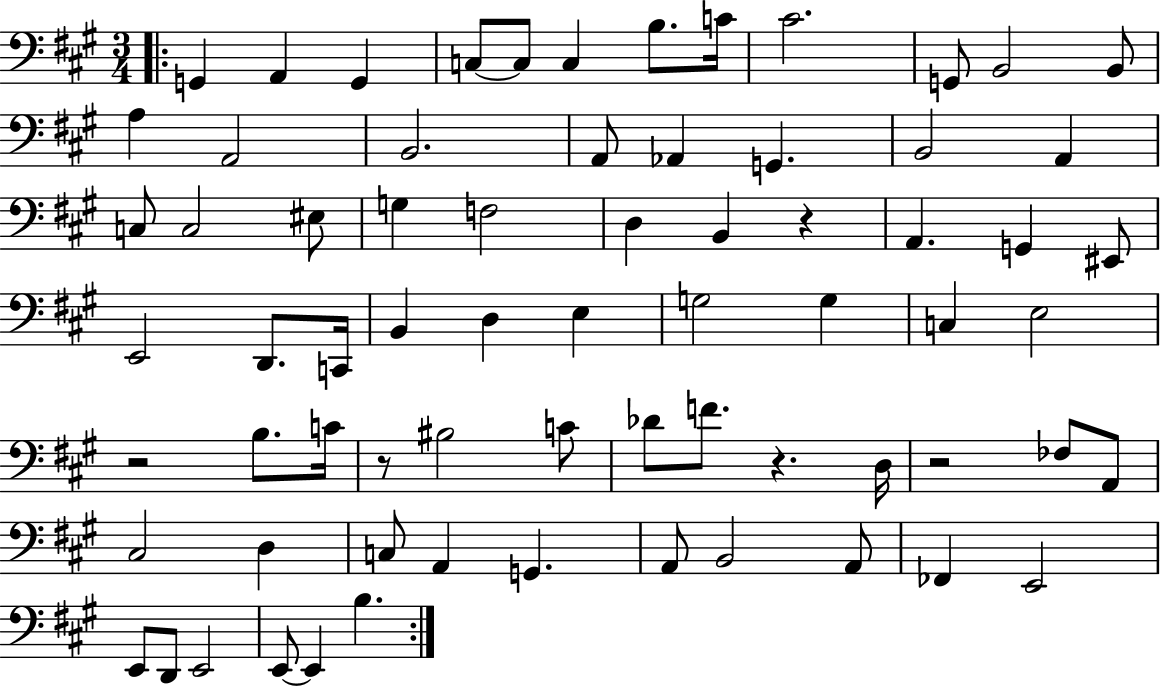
G2/q A2/q G2/q C3/e C3/e C3/q B3/e. C4/s C#4/h. G2/e B2/h B2/e A3/q A2/h B2/h. A2/e Ab2/q G2/q. B2/h A2/q C3/e C3/h E#3/e G3/q F3/h D3/q B2/q R/q A2/q. G2/q E#2/e E2/h D2/e. C2/s B2/q D3/q E3/q G3/h G3/q C3/q E3/h R/h B3/e. C4/s R/e B#3/h C4/e Db4/e F4/e. R/q. D3/s R/h Fb3/e A2/e C#3/h D3/q C3/e A2/q G2/q. A2/e B2/h A2/e Fb2/q E2/h E2/e D2/e E2/h E2/e E2/q B3/q.